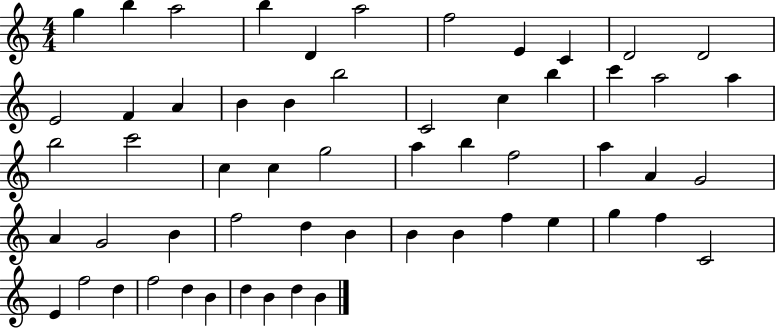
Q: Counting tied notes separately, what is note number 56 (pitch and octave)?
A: D5